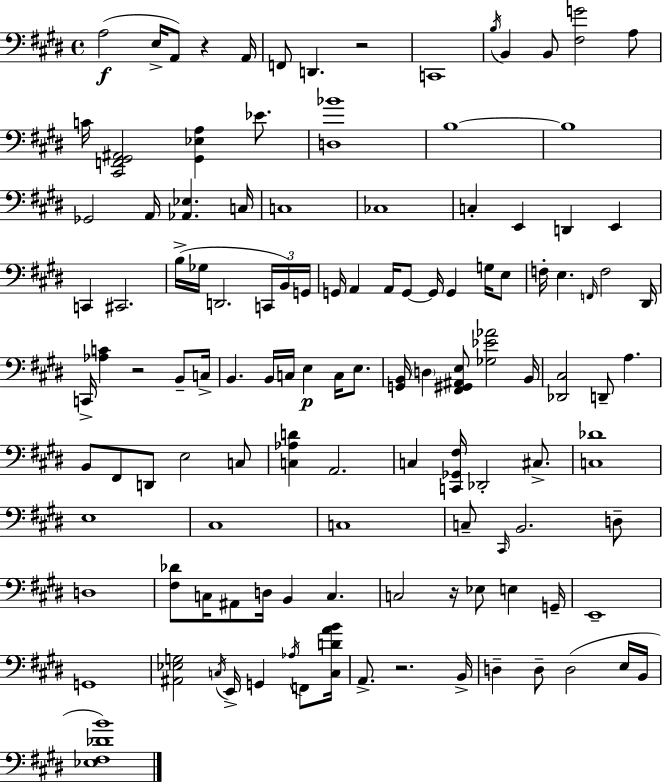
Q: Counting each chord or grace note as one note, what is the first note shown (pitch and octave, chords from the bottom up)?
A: A3